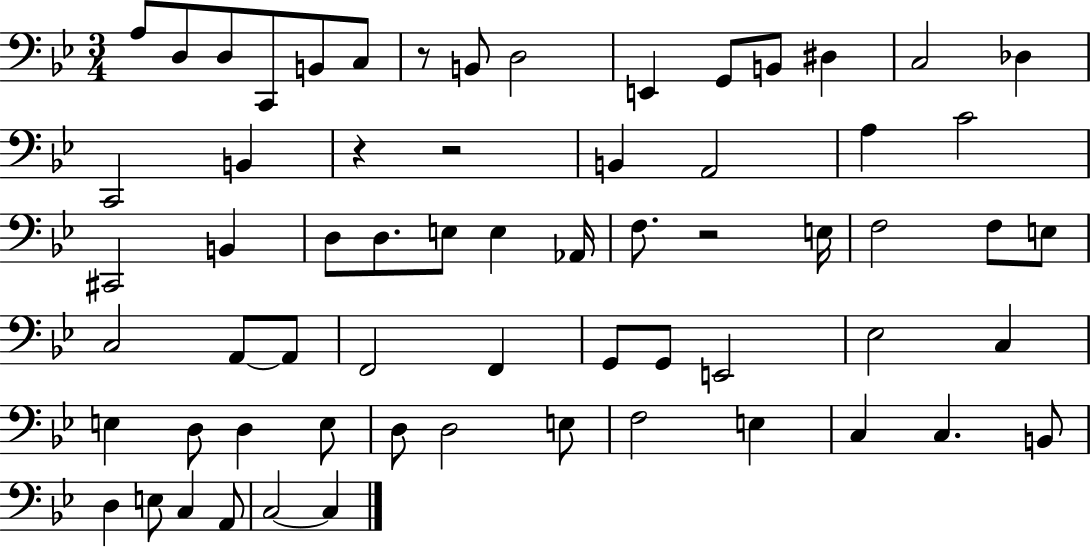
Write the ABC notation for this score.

X:1
T:
M:3/4
L:1/8
K:Bb clef=bass
A, D, D, C,, =B,, C, | z =B,, D,4 | =E,,2 G,, =B,, ^D,2 | C,4 _D,2 |
C,,4 =B,,2 | z2 z4 | =B,,2 A,,4 | A,2 C4 |
^C,,4 =B,,2 | D, D,3/2 =E, =E,2 _A,,/2 | F,3/2 z4 =E,/2 | F,4 F, =E, |
C,4 A,,- A,, | F,,4 F,,2 | G,, G,, =E,,4 | E,4 C,2 |
=E,2 D, D,2 =E, | D, D,4 =E, | F,4 =E,2 | C,2 C,3 =B,, |
D,2 =E, C,2 A,, | C,4- C,2 |]